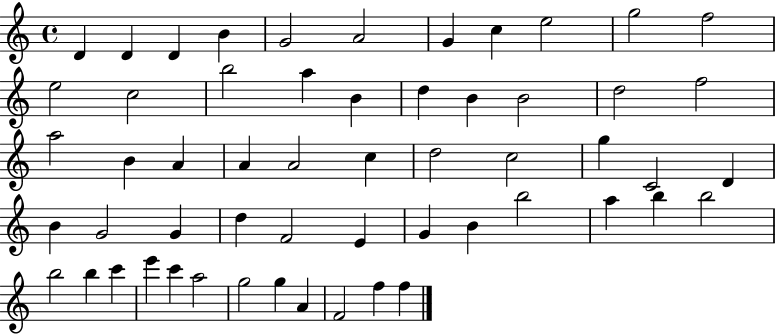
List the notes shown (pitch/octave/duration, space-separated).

D4/q D4/q D4/q B4/q G4/h A4/h G4/q C5/q E5/h G5/h F5/h E5/h C5/h B5/h A5/q B4/q D5/q B4/q B4/h D5/h F5/h A5/h B4/q A4/q A4/q A4/h C5/q D5/h C5/h G5/q C4/h D4/q B4/q G4/h G4/q D5/q F4/h E4/q G4/q B4/q B5/h A5/q B5/q B5/h B5/h B5/q C6/q E6/q C6/q A5/h G5/h G5/q A4/q F4/h F5/q F5/q